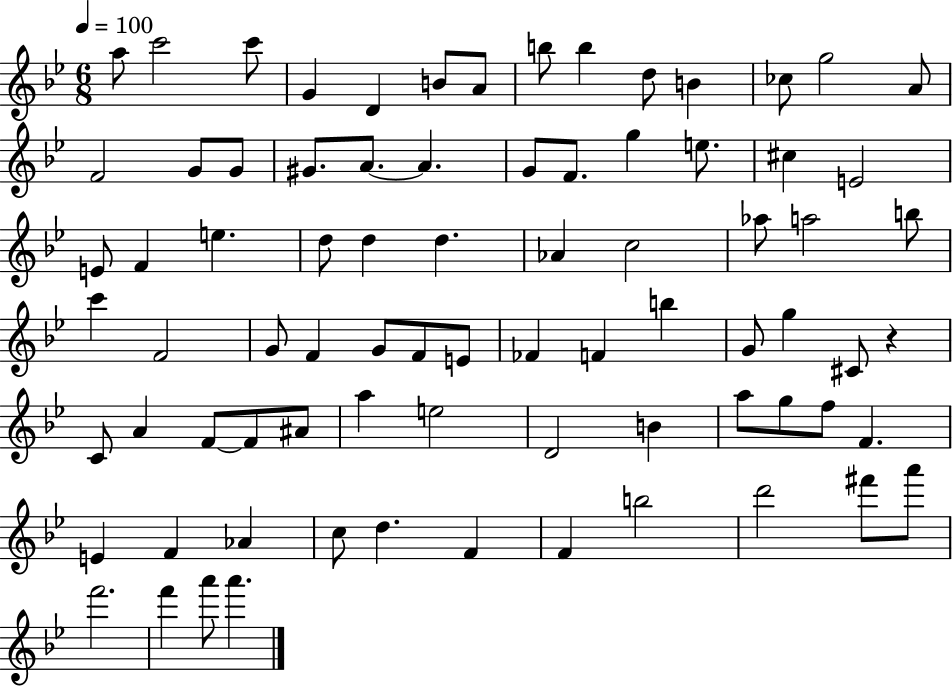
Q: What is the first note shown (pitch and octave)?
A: A5